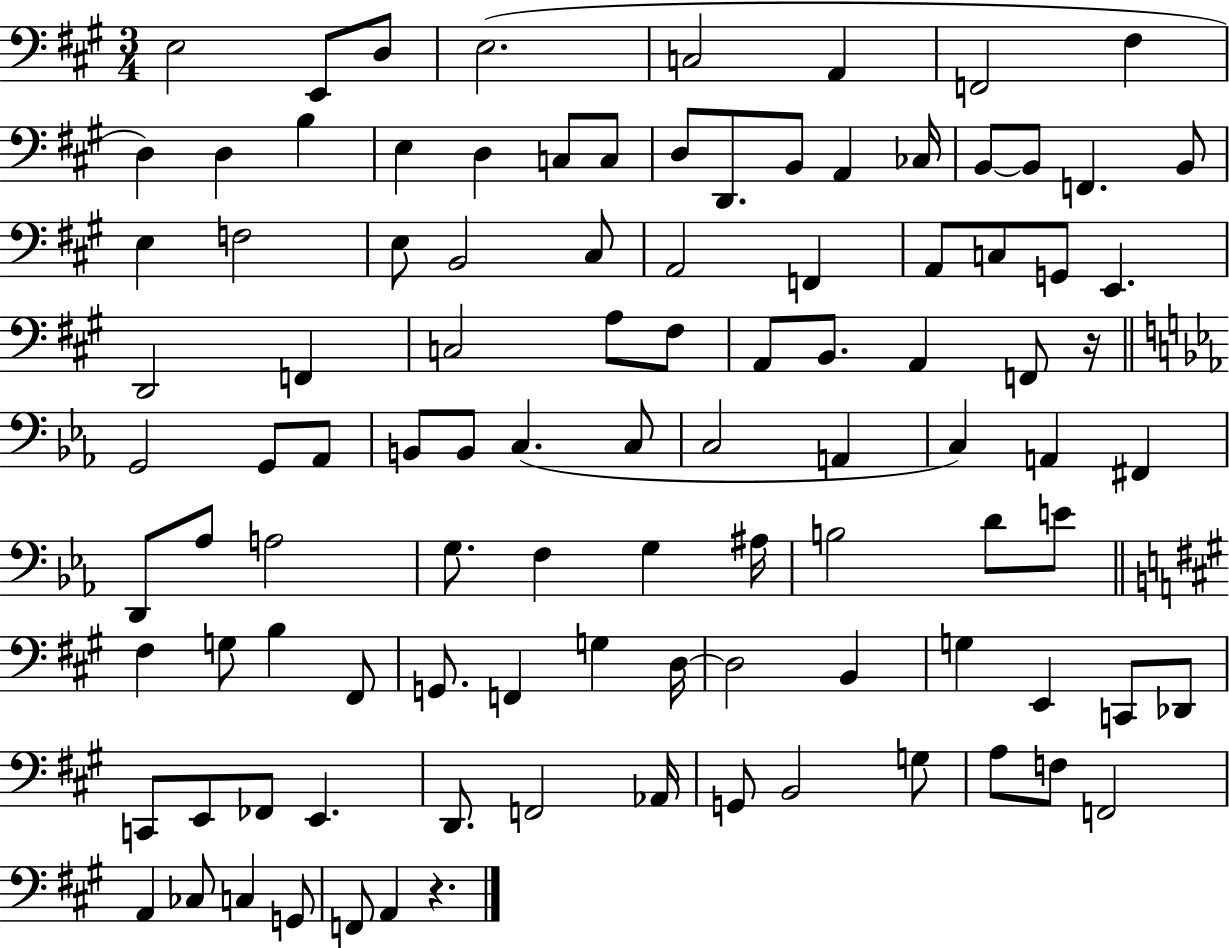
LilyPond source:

{
  \clef bass
  \numericTimeSignature
  \time 3/4
  \key a \major
  e2 e,8 d8 | e2.( | c2 a,4 | f,2 fis4 | \break d4) d4 b4 | e4 d4 c8 c8 | d8 d,8. b,8 a,4 ces16 | b,8~ b,8 f,4. b,8 | \break e4 f2 | e8 b,2 cis8 | a,2 f,4 | a,8 c8 g,8 e,4. | \break d,2 f,4 | c2 a8 fis8 | a,8 b,8. a,4 f,8 r16 | \bar "||" \break \key ees \major g,2 g,8 aes,8 | b,8 b,8 c4.( c8 | c2 a,4 | c4) a,4 fis,4 | \break d,8 aes8 a2 | g8. f4 g4 ais16 | b2 d'8 e'8 | \bar "||" \break \key a \major fis4 g8 b4 fis,8 | g,8. f,4 g4 d16~ | d2 b,4 | g4 e,4 c,8 des,8 | \break c,8 e,8 fes,8 e,4. | d,8. f,2 aes,16 | g,8 b,2 g8 | a8 f8 f,2 | \break a,4 ces8 c4 g,8 | f,8 a,4 r4. | \bar "|."
}